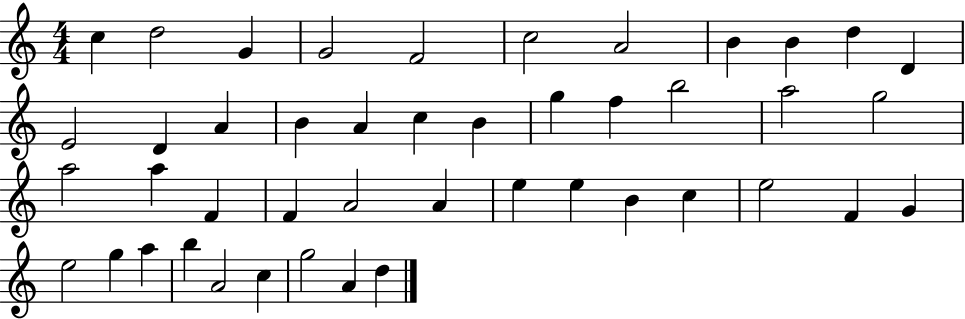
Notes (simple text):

C5/q D5/h G4/q G4/h F4/h C5/h A4/h B4/q B4/q D5/q D4/q E4/h D4/q A4/q B4/q A4/q C5/q B4/q G5/q F5/q B5/h A5/h G5/h A5/h A5/q F4/q F4/q A4/h A4/q E5/q E5/q B4/q C5/q E5/h F4/q G4/q E5/h G5/q A5/q B5/q A4/h C5/q G5/h A4/q D5/q